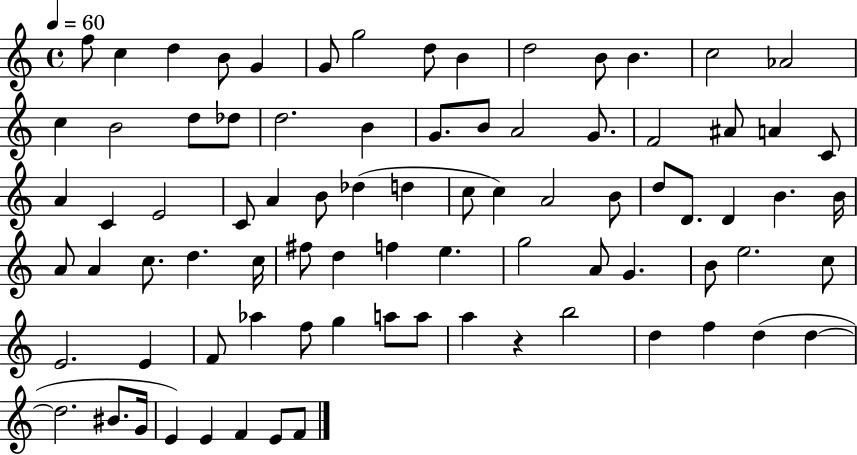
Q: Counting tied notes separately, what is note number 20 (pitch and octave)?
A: B4